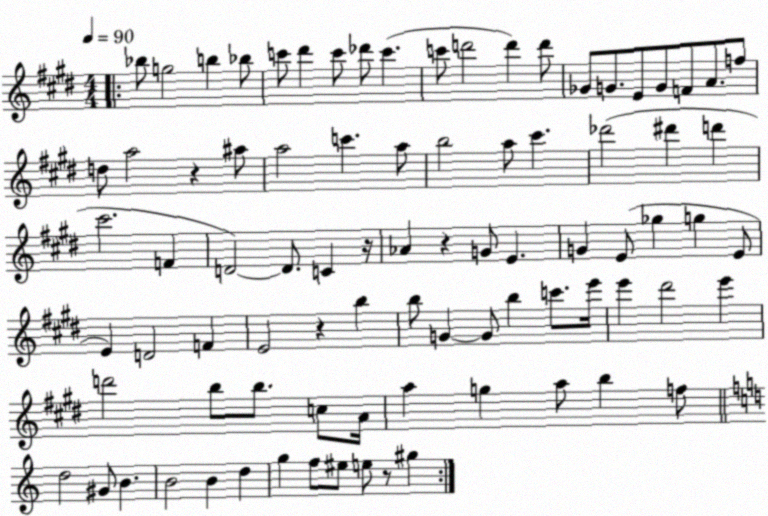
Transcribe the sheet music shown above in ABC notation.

X:1
T:
M:4/4
L:1/8
Q:1/4=90
K:E
|: _b =g4 =b2 _b | =c' d'2 =c' _d' (=c'3 | =c' =d'4 =d'2) =d' | _G =G3/2 E =G =F A3/2 =f |
=d a4 z2 ^a | a4 =c'3 a | b4 a c'3 | (_d'4 ^d'2 =d'2 |
c'6 =F2 | =D4-) =D3/2 =C2 z/2 | _A2 z2 =G E3 | =G2 (E _g2 =g2 E |
E2) =D4 =F2 | E4 z2 b2 | b =G2- =G b2 =c'3/2 e'/2 | e'2 d'4 e'2 |
=d'4 b b3/2 =c A/2 | a2 =g2 a b2 =f ||
K:C
d4 ^G B3 | B4 B2 d2 | g2 f ^e =e z ^g2 :|